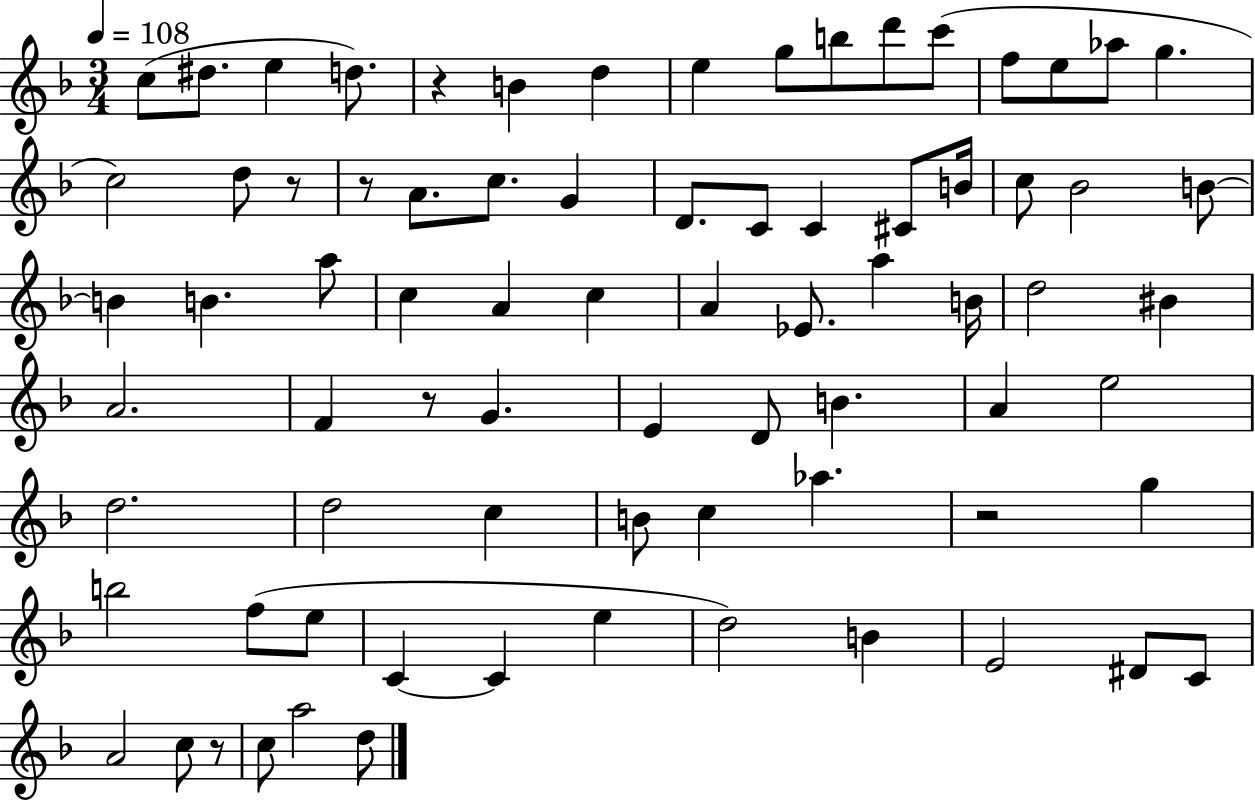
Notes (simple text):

C5/e D#5/e. E5/q D5/e. R/q B4/q D5/q E5/q G5/e B5/e D6/e C6/e F5/e E5/e Ab5/e G5/q. C5/h D5/e R/e R/e A4/e. C5/e. G4/q D4/e. C4/e C4/q C#4/e B4/s C5/e Bb4/h B4/e B4/q B4/q. A5/e C5/q A4/q C5/q A4/q Eb4/e. A5/q B4/s D5/h B#4/q A4/h. F4/q R/e G4/q. E4/q D4/e B4/q. A4/q E5/h D5/h. D5/h C5/q B4/e C5/q Ab5/q. R/h G5/q B5/h F5/e E5/e C4/q C4/q E5/q D5/h B4/q E4/h D#4/e C4/e A4/h C5/e R/e C5/e A5/h D5/e